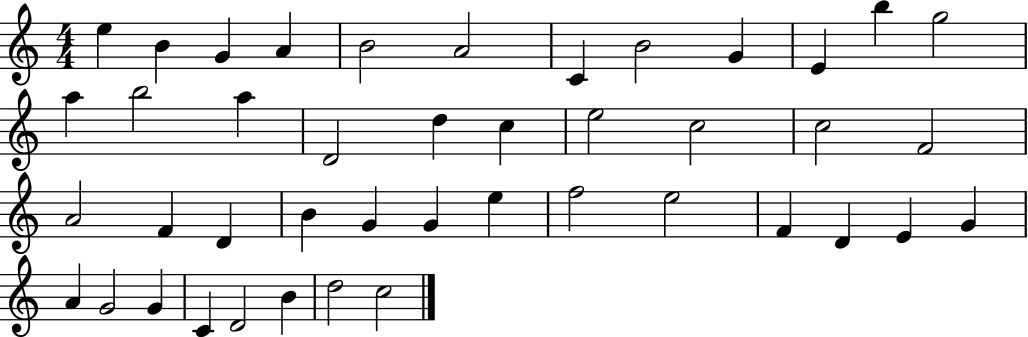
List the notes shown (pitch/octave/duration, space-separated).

E5/q B4/q G4/q A4/q B4/h A4/h C4/q B4/h G4/q E4/q B5/q G5/h A5/q B5/h A5/q D4/h D5/q C5/q E5/h C5/h C5/h F4/h A4/h F4/q D4/q B4/q G4/q G4/q E5/q F5/h E5/h F4/q D4/q E4/q G4/q A4/q G4/h G4/q C4/q D4/h B4/q D5/h C5/h